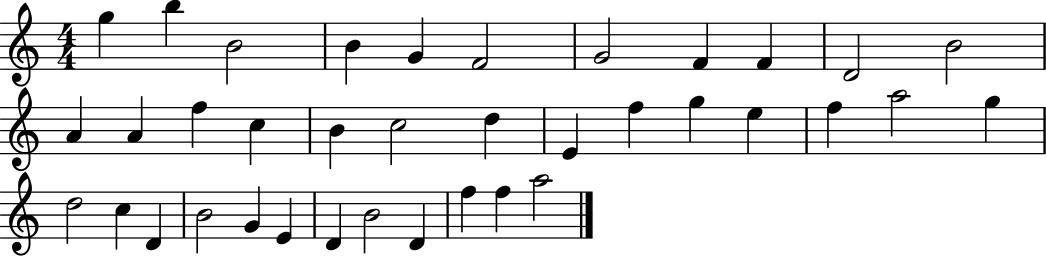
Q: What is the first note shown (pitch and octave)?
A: G5